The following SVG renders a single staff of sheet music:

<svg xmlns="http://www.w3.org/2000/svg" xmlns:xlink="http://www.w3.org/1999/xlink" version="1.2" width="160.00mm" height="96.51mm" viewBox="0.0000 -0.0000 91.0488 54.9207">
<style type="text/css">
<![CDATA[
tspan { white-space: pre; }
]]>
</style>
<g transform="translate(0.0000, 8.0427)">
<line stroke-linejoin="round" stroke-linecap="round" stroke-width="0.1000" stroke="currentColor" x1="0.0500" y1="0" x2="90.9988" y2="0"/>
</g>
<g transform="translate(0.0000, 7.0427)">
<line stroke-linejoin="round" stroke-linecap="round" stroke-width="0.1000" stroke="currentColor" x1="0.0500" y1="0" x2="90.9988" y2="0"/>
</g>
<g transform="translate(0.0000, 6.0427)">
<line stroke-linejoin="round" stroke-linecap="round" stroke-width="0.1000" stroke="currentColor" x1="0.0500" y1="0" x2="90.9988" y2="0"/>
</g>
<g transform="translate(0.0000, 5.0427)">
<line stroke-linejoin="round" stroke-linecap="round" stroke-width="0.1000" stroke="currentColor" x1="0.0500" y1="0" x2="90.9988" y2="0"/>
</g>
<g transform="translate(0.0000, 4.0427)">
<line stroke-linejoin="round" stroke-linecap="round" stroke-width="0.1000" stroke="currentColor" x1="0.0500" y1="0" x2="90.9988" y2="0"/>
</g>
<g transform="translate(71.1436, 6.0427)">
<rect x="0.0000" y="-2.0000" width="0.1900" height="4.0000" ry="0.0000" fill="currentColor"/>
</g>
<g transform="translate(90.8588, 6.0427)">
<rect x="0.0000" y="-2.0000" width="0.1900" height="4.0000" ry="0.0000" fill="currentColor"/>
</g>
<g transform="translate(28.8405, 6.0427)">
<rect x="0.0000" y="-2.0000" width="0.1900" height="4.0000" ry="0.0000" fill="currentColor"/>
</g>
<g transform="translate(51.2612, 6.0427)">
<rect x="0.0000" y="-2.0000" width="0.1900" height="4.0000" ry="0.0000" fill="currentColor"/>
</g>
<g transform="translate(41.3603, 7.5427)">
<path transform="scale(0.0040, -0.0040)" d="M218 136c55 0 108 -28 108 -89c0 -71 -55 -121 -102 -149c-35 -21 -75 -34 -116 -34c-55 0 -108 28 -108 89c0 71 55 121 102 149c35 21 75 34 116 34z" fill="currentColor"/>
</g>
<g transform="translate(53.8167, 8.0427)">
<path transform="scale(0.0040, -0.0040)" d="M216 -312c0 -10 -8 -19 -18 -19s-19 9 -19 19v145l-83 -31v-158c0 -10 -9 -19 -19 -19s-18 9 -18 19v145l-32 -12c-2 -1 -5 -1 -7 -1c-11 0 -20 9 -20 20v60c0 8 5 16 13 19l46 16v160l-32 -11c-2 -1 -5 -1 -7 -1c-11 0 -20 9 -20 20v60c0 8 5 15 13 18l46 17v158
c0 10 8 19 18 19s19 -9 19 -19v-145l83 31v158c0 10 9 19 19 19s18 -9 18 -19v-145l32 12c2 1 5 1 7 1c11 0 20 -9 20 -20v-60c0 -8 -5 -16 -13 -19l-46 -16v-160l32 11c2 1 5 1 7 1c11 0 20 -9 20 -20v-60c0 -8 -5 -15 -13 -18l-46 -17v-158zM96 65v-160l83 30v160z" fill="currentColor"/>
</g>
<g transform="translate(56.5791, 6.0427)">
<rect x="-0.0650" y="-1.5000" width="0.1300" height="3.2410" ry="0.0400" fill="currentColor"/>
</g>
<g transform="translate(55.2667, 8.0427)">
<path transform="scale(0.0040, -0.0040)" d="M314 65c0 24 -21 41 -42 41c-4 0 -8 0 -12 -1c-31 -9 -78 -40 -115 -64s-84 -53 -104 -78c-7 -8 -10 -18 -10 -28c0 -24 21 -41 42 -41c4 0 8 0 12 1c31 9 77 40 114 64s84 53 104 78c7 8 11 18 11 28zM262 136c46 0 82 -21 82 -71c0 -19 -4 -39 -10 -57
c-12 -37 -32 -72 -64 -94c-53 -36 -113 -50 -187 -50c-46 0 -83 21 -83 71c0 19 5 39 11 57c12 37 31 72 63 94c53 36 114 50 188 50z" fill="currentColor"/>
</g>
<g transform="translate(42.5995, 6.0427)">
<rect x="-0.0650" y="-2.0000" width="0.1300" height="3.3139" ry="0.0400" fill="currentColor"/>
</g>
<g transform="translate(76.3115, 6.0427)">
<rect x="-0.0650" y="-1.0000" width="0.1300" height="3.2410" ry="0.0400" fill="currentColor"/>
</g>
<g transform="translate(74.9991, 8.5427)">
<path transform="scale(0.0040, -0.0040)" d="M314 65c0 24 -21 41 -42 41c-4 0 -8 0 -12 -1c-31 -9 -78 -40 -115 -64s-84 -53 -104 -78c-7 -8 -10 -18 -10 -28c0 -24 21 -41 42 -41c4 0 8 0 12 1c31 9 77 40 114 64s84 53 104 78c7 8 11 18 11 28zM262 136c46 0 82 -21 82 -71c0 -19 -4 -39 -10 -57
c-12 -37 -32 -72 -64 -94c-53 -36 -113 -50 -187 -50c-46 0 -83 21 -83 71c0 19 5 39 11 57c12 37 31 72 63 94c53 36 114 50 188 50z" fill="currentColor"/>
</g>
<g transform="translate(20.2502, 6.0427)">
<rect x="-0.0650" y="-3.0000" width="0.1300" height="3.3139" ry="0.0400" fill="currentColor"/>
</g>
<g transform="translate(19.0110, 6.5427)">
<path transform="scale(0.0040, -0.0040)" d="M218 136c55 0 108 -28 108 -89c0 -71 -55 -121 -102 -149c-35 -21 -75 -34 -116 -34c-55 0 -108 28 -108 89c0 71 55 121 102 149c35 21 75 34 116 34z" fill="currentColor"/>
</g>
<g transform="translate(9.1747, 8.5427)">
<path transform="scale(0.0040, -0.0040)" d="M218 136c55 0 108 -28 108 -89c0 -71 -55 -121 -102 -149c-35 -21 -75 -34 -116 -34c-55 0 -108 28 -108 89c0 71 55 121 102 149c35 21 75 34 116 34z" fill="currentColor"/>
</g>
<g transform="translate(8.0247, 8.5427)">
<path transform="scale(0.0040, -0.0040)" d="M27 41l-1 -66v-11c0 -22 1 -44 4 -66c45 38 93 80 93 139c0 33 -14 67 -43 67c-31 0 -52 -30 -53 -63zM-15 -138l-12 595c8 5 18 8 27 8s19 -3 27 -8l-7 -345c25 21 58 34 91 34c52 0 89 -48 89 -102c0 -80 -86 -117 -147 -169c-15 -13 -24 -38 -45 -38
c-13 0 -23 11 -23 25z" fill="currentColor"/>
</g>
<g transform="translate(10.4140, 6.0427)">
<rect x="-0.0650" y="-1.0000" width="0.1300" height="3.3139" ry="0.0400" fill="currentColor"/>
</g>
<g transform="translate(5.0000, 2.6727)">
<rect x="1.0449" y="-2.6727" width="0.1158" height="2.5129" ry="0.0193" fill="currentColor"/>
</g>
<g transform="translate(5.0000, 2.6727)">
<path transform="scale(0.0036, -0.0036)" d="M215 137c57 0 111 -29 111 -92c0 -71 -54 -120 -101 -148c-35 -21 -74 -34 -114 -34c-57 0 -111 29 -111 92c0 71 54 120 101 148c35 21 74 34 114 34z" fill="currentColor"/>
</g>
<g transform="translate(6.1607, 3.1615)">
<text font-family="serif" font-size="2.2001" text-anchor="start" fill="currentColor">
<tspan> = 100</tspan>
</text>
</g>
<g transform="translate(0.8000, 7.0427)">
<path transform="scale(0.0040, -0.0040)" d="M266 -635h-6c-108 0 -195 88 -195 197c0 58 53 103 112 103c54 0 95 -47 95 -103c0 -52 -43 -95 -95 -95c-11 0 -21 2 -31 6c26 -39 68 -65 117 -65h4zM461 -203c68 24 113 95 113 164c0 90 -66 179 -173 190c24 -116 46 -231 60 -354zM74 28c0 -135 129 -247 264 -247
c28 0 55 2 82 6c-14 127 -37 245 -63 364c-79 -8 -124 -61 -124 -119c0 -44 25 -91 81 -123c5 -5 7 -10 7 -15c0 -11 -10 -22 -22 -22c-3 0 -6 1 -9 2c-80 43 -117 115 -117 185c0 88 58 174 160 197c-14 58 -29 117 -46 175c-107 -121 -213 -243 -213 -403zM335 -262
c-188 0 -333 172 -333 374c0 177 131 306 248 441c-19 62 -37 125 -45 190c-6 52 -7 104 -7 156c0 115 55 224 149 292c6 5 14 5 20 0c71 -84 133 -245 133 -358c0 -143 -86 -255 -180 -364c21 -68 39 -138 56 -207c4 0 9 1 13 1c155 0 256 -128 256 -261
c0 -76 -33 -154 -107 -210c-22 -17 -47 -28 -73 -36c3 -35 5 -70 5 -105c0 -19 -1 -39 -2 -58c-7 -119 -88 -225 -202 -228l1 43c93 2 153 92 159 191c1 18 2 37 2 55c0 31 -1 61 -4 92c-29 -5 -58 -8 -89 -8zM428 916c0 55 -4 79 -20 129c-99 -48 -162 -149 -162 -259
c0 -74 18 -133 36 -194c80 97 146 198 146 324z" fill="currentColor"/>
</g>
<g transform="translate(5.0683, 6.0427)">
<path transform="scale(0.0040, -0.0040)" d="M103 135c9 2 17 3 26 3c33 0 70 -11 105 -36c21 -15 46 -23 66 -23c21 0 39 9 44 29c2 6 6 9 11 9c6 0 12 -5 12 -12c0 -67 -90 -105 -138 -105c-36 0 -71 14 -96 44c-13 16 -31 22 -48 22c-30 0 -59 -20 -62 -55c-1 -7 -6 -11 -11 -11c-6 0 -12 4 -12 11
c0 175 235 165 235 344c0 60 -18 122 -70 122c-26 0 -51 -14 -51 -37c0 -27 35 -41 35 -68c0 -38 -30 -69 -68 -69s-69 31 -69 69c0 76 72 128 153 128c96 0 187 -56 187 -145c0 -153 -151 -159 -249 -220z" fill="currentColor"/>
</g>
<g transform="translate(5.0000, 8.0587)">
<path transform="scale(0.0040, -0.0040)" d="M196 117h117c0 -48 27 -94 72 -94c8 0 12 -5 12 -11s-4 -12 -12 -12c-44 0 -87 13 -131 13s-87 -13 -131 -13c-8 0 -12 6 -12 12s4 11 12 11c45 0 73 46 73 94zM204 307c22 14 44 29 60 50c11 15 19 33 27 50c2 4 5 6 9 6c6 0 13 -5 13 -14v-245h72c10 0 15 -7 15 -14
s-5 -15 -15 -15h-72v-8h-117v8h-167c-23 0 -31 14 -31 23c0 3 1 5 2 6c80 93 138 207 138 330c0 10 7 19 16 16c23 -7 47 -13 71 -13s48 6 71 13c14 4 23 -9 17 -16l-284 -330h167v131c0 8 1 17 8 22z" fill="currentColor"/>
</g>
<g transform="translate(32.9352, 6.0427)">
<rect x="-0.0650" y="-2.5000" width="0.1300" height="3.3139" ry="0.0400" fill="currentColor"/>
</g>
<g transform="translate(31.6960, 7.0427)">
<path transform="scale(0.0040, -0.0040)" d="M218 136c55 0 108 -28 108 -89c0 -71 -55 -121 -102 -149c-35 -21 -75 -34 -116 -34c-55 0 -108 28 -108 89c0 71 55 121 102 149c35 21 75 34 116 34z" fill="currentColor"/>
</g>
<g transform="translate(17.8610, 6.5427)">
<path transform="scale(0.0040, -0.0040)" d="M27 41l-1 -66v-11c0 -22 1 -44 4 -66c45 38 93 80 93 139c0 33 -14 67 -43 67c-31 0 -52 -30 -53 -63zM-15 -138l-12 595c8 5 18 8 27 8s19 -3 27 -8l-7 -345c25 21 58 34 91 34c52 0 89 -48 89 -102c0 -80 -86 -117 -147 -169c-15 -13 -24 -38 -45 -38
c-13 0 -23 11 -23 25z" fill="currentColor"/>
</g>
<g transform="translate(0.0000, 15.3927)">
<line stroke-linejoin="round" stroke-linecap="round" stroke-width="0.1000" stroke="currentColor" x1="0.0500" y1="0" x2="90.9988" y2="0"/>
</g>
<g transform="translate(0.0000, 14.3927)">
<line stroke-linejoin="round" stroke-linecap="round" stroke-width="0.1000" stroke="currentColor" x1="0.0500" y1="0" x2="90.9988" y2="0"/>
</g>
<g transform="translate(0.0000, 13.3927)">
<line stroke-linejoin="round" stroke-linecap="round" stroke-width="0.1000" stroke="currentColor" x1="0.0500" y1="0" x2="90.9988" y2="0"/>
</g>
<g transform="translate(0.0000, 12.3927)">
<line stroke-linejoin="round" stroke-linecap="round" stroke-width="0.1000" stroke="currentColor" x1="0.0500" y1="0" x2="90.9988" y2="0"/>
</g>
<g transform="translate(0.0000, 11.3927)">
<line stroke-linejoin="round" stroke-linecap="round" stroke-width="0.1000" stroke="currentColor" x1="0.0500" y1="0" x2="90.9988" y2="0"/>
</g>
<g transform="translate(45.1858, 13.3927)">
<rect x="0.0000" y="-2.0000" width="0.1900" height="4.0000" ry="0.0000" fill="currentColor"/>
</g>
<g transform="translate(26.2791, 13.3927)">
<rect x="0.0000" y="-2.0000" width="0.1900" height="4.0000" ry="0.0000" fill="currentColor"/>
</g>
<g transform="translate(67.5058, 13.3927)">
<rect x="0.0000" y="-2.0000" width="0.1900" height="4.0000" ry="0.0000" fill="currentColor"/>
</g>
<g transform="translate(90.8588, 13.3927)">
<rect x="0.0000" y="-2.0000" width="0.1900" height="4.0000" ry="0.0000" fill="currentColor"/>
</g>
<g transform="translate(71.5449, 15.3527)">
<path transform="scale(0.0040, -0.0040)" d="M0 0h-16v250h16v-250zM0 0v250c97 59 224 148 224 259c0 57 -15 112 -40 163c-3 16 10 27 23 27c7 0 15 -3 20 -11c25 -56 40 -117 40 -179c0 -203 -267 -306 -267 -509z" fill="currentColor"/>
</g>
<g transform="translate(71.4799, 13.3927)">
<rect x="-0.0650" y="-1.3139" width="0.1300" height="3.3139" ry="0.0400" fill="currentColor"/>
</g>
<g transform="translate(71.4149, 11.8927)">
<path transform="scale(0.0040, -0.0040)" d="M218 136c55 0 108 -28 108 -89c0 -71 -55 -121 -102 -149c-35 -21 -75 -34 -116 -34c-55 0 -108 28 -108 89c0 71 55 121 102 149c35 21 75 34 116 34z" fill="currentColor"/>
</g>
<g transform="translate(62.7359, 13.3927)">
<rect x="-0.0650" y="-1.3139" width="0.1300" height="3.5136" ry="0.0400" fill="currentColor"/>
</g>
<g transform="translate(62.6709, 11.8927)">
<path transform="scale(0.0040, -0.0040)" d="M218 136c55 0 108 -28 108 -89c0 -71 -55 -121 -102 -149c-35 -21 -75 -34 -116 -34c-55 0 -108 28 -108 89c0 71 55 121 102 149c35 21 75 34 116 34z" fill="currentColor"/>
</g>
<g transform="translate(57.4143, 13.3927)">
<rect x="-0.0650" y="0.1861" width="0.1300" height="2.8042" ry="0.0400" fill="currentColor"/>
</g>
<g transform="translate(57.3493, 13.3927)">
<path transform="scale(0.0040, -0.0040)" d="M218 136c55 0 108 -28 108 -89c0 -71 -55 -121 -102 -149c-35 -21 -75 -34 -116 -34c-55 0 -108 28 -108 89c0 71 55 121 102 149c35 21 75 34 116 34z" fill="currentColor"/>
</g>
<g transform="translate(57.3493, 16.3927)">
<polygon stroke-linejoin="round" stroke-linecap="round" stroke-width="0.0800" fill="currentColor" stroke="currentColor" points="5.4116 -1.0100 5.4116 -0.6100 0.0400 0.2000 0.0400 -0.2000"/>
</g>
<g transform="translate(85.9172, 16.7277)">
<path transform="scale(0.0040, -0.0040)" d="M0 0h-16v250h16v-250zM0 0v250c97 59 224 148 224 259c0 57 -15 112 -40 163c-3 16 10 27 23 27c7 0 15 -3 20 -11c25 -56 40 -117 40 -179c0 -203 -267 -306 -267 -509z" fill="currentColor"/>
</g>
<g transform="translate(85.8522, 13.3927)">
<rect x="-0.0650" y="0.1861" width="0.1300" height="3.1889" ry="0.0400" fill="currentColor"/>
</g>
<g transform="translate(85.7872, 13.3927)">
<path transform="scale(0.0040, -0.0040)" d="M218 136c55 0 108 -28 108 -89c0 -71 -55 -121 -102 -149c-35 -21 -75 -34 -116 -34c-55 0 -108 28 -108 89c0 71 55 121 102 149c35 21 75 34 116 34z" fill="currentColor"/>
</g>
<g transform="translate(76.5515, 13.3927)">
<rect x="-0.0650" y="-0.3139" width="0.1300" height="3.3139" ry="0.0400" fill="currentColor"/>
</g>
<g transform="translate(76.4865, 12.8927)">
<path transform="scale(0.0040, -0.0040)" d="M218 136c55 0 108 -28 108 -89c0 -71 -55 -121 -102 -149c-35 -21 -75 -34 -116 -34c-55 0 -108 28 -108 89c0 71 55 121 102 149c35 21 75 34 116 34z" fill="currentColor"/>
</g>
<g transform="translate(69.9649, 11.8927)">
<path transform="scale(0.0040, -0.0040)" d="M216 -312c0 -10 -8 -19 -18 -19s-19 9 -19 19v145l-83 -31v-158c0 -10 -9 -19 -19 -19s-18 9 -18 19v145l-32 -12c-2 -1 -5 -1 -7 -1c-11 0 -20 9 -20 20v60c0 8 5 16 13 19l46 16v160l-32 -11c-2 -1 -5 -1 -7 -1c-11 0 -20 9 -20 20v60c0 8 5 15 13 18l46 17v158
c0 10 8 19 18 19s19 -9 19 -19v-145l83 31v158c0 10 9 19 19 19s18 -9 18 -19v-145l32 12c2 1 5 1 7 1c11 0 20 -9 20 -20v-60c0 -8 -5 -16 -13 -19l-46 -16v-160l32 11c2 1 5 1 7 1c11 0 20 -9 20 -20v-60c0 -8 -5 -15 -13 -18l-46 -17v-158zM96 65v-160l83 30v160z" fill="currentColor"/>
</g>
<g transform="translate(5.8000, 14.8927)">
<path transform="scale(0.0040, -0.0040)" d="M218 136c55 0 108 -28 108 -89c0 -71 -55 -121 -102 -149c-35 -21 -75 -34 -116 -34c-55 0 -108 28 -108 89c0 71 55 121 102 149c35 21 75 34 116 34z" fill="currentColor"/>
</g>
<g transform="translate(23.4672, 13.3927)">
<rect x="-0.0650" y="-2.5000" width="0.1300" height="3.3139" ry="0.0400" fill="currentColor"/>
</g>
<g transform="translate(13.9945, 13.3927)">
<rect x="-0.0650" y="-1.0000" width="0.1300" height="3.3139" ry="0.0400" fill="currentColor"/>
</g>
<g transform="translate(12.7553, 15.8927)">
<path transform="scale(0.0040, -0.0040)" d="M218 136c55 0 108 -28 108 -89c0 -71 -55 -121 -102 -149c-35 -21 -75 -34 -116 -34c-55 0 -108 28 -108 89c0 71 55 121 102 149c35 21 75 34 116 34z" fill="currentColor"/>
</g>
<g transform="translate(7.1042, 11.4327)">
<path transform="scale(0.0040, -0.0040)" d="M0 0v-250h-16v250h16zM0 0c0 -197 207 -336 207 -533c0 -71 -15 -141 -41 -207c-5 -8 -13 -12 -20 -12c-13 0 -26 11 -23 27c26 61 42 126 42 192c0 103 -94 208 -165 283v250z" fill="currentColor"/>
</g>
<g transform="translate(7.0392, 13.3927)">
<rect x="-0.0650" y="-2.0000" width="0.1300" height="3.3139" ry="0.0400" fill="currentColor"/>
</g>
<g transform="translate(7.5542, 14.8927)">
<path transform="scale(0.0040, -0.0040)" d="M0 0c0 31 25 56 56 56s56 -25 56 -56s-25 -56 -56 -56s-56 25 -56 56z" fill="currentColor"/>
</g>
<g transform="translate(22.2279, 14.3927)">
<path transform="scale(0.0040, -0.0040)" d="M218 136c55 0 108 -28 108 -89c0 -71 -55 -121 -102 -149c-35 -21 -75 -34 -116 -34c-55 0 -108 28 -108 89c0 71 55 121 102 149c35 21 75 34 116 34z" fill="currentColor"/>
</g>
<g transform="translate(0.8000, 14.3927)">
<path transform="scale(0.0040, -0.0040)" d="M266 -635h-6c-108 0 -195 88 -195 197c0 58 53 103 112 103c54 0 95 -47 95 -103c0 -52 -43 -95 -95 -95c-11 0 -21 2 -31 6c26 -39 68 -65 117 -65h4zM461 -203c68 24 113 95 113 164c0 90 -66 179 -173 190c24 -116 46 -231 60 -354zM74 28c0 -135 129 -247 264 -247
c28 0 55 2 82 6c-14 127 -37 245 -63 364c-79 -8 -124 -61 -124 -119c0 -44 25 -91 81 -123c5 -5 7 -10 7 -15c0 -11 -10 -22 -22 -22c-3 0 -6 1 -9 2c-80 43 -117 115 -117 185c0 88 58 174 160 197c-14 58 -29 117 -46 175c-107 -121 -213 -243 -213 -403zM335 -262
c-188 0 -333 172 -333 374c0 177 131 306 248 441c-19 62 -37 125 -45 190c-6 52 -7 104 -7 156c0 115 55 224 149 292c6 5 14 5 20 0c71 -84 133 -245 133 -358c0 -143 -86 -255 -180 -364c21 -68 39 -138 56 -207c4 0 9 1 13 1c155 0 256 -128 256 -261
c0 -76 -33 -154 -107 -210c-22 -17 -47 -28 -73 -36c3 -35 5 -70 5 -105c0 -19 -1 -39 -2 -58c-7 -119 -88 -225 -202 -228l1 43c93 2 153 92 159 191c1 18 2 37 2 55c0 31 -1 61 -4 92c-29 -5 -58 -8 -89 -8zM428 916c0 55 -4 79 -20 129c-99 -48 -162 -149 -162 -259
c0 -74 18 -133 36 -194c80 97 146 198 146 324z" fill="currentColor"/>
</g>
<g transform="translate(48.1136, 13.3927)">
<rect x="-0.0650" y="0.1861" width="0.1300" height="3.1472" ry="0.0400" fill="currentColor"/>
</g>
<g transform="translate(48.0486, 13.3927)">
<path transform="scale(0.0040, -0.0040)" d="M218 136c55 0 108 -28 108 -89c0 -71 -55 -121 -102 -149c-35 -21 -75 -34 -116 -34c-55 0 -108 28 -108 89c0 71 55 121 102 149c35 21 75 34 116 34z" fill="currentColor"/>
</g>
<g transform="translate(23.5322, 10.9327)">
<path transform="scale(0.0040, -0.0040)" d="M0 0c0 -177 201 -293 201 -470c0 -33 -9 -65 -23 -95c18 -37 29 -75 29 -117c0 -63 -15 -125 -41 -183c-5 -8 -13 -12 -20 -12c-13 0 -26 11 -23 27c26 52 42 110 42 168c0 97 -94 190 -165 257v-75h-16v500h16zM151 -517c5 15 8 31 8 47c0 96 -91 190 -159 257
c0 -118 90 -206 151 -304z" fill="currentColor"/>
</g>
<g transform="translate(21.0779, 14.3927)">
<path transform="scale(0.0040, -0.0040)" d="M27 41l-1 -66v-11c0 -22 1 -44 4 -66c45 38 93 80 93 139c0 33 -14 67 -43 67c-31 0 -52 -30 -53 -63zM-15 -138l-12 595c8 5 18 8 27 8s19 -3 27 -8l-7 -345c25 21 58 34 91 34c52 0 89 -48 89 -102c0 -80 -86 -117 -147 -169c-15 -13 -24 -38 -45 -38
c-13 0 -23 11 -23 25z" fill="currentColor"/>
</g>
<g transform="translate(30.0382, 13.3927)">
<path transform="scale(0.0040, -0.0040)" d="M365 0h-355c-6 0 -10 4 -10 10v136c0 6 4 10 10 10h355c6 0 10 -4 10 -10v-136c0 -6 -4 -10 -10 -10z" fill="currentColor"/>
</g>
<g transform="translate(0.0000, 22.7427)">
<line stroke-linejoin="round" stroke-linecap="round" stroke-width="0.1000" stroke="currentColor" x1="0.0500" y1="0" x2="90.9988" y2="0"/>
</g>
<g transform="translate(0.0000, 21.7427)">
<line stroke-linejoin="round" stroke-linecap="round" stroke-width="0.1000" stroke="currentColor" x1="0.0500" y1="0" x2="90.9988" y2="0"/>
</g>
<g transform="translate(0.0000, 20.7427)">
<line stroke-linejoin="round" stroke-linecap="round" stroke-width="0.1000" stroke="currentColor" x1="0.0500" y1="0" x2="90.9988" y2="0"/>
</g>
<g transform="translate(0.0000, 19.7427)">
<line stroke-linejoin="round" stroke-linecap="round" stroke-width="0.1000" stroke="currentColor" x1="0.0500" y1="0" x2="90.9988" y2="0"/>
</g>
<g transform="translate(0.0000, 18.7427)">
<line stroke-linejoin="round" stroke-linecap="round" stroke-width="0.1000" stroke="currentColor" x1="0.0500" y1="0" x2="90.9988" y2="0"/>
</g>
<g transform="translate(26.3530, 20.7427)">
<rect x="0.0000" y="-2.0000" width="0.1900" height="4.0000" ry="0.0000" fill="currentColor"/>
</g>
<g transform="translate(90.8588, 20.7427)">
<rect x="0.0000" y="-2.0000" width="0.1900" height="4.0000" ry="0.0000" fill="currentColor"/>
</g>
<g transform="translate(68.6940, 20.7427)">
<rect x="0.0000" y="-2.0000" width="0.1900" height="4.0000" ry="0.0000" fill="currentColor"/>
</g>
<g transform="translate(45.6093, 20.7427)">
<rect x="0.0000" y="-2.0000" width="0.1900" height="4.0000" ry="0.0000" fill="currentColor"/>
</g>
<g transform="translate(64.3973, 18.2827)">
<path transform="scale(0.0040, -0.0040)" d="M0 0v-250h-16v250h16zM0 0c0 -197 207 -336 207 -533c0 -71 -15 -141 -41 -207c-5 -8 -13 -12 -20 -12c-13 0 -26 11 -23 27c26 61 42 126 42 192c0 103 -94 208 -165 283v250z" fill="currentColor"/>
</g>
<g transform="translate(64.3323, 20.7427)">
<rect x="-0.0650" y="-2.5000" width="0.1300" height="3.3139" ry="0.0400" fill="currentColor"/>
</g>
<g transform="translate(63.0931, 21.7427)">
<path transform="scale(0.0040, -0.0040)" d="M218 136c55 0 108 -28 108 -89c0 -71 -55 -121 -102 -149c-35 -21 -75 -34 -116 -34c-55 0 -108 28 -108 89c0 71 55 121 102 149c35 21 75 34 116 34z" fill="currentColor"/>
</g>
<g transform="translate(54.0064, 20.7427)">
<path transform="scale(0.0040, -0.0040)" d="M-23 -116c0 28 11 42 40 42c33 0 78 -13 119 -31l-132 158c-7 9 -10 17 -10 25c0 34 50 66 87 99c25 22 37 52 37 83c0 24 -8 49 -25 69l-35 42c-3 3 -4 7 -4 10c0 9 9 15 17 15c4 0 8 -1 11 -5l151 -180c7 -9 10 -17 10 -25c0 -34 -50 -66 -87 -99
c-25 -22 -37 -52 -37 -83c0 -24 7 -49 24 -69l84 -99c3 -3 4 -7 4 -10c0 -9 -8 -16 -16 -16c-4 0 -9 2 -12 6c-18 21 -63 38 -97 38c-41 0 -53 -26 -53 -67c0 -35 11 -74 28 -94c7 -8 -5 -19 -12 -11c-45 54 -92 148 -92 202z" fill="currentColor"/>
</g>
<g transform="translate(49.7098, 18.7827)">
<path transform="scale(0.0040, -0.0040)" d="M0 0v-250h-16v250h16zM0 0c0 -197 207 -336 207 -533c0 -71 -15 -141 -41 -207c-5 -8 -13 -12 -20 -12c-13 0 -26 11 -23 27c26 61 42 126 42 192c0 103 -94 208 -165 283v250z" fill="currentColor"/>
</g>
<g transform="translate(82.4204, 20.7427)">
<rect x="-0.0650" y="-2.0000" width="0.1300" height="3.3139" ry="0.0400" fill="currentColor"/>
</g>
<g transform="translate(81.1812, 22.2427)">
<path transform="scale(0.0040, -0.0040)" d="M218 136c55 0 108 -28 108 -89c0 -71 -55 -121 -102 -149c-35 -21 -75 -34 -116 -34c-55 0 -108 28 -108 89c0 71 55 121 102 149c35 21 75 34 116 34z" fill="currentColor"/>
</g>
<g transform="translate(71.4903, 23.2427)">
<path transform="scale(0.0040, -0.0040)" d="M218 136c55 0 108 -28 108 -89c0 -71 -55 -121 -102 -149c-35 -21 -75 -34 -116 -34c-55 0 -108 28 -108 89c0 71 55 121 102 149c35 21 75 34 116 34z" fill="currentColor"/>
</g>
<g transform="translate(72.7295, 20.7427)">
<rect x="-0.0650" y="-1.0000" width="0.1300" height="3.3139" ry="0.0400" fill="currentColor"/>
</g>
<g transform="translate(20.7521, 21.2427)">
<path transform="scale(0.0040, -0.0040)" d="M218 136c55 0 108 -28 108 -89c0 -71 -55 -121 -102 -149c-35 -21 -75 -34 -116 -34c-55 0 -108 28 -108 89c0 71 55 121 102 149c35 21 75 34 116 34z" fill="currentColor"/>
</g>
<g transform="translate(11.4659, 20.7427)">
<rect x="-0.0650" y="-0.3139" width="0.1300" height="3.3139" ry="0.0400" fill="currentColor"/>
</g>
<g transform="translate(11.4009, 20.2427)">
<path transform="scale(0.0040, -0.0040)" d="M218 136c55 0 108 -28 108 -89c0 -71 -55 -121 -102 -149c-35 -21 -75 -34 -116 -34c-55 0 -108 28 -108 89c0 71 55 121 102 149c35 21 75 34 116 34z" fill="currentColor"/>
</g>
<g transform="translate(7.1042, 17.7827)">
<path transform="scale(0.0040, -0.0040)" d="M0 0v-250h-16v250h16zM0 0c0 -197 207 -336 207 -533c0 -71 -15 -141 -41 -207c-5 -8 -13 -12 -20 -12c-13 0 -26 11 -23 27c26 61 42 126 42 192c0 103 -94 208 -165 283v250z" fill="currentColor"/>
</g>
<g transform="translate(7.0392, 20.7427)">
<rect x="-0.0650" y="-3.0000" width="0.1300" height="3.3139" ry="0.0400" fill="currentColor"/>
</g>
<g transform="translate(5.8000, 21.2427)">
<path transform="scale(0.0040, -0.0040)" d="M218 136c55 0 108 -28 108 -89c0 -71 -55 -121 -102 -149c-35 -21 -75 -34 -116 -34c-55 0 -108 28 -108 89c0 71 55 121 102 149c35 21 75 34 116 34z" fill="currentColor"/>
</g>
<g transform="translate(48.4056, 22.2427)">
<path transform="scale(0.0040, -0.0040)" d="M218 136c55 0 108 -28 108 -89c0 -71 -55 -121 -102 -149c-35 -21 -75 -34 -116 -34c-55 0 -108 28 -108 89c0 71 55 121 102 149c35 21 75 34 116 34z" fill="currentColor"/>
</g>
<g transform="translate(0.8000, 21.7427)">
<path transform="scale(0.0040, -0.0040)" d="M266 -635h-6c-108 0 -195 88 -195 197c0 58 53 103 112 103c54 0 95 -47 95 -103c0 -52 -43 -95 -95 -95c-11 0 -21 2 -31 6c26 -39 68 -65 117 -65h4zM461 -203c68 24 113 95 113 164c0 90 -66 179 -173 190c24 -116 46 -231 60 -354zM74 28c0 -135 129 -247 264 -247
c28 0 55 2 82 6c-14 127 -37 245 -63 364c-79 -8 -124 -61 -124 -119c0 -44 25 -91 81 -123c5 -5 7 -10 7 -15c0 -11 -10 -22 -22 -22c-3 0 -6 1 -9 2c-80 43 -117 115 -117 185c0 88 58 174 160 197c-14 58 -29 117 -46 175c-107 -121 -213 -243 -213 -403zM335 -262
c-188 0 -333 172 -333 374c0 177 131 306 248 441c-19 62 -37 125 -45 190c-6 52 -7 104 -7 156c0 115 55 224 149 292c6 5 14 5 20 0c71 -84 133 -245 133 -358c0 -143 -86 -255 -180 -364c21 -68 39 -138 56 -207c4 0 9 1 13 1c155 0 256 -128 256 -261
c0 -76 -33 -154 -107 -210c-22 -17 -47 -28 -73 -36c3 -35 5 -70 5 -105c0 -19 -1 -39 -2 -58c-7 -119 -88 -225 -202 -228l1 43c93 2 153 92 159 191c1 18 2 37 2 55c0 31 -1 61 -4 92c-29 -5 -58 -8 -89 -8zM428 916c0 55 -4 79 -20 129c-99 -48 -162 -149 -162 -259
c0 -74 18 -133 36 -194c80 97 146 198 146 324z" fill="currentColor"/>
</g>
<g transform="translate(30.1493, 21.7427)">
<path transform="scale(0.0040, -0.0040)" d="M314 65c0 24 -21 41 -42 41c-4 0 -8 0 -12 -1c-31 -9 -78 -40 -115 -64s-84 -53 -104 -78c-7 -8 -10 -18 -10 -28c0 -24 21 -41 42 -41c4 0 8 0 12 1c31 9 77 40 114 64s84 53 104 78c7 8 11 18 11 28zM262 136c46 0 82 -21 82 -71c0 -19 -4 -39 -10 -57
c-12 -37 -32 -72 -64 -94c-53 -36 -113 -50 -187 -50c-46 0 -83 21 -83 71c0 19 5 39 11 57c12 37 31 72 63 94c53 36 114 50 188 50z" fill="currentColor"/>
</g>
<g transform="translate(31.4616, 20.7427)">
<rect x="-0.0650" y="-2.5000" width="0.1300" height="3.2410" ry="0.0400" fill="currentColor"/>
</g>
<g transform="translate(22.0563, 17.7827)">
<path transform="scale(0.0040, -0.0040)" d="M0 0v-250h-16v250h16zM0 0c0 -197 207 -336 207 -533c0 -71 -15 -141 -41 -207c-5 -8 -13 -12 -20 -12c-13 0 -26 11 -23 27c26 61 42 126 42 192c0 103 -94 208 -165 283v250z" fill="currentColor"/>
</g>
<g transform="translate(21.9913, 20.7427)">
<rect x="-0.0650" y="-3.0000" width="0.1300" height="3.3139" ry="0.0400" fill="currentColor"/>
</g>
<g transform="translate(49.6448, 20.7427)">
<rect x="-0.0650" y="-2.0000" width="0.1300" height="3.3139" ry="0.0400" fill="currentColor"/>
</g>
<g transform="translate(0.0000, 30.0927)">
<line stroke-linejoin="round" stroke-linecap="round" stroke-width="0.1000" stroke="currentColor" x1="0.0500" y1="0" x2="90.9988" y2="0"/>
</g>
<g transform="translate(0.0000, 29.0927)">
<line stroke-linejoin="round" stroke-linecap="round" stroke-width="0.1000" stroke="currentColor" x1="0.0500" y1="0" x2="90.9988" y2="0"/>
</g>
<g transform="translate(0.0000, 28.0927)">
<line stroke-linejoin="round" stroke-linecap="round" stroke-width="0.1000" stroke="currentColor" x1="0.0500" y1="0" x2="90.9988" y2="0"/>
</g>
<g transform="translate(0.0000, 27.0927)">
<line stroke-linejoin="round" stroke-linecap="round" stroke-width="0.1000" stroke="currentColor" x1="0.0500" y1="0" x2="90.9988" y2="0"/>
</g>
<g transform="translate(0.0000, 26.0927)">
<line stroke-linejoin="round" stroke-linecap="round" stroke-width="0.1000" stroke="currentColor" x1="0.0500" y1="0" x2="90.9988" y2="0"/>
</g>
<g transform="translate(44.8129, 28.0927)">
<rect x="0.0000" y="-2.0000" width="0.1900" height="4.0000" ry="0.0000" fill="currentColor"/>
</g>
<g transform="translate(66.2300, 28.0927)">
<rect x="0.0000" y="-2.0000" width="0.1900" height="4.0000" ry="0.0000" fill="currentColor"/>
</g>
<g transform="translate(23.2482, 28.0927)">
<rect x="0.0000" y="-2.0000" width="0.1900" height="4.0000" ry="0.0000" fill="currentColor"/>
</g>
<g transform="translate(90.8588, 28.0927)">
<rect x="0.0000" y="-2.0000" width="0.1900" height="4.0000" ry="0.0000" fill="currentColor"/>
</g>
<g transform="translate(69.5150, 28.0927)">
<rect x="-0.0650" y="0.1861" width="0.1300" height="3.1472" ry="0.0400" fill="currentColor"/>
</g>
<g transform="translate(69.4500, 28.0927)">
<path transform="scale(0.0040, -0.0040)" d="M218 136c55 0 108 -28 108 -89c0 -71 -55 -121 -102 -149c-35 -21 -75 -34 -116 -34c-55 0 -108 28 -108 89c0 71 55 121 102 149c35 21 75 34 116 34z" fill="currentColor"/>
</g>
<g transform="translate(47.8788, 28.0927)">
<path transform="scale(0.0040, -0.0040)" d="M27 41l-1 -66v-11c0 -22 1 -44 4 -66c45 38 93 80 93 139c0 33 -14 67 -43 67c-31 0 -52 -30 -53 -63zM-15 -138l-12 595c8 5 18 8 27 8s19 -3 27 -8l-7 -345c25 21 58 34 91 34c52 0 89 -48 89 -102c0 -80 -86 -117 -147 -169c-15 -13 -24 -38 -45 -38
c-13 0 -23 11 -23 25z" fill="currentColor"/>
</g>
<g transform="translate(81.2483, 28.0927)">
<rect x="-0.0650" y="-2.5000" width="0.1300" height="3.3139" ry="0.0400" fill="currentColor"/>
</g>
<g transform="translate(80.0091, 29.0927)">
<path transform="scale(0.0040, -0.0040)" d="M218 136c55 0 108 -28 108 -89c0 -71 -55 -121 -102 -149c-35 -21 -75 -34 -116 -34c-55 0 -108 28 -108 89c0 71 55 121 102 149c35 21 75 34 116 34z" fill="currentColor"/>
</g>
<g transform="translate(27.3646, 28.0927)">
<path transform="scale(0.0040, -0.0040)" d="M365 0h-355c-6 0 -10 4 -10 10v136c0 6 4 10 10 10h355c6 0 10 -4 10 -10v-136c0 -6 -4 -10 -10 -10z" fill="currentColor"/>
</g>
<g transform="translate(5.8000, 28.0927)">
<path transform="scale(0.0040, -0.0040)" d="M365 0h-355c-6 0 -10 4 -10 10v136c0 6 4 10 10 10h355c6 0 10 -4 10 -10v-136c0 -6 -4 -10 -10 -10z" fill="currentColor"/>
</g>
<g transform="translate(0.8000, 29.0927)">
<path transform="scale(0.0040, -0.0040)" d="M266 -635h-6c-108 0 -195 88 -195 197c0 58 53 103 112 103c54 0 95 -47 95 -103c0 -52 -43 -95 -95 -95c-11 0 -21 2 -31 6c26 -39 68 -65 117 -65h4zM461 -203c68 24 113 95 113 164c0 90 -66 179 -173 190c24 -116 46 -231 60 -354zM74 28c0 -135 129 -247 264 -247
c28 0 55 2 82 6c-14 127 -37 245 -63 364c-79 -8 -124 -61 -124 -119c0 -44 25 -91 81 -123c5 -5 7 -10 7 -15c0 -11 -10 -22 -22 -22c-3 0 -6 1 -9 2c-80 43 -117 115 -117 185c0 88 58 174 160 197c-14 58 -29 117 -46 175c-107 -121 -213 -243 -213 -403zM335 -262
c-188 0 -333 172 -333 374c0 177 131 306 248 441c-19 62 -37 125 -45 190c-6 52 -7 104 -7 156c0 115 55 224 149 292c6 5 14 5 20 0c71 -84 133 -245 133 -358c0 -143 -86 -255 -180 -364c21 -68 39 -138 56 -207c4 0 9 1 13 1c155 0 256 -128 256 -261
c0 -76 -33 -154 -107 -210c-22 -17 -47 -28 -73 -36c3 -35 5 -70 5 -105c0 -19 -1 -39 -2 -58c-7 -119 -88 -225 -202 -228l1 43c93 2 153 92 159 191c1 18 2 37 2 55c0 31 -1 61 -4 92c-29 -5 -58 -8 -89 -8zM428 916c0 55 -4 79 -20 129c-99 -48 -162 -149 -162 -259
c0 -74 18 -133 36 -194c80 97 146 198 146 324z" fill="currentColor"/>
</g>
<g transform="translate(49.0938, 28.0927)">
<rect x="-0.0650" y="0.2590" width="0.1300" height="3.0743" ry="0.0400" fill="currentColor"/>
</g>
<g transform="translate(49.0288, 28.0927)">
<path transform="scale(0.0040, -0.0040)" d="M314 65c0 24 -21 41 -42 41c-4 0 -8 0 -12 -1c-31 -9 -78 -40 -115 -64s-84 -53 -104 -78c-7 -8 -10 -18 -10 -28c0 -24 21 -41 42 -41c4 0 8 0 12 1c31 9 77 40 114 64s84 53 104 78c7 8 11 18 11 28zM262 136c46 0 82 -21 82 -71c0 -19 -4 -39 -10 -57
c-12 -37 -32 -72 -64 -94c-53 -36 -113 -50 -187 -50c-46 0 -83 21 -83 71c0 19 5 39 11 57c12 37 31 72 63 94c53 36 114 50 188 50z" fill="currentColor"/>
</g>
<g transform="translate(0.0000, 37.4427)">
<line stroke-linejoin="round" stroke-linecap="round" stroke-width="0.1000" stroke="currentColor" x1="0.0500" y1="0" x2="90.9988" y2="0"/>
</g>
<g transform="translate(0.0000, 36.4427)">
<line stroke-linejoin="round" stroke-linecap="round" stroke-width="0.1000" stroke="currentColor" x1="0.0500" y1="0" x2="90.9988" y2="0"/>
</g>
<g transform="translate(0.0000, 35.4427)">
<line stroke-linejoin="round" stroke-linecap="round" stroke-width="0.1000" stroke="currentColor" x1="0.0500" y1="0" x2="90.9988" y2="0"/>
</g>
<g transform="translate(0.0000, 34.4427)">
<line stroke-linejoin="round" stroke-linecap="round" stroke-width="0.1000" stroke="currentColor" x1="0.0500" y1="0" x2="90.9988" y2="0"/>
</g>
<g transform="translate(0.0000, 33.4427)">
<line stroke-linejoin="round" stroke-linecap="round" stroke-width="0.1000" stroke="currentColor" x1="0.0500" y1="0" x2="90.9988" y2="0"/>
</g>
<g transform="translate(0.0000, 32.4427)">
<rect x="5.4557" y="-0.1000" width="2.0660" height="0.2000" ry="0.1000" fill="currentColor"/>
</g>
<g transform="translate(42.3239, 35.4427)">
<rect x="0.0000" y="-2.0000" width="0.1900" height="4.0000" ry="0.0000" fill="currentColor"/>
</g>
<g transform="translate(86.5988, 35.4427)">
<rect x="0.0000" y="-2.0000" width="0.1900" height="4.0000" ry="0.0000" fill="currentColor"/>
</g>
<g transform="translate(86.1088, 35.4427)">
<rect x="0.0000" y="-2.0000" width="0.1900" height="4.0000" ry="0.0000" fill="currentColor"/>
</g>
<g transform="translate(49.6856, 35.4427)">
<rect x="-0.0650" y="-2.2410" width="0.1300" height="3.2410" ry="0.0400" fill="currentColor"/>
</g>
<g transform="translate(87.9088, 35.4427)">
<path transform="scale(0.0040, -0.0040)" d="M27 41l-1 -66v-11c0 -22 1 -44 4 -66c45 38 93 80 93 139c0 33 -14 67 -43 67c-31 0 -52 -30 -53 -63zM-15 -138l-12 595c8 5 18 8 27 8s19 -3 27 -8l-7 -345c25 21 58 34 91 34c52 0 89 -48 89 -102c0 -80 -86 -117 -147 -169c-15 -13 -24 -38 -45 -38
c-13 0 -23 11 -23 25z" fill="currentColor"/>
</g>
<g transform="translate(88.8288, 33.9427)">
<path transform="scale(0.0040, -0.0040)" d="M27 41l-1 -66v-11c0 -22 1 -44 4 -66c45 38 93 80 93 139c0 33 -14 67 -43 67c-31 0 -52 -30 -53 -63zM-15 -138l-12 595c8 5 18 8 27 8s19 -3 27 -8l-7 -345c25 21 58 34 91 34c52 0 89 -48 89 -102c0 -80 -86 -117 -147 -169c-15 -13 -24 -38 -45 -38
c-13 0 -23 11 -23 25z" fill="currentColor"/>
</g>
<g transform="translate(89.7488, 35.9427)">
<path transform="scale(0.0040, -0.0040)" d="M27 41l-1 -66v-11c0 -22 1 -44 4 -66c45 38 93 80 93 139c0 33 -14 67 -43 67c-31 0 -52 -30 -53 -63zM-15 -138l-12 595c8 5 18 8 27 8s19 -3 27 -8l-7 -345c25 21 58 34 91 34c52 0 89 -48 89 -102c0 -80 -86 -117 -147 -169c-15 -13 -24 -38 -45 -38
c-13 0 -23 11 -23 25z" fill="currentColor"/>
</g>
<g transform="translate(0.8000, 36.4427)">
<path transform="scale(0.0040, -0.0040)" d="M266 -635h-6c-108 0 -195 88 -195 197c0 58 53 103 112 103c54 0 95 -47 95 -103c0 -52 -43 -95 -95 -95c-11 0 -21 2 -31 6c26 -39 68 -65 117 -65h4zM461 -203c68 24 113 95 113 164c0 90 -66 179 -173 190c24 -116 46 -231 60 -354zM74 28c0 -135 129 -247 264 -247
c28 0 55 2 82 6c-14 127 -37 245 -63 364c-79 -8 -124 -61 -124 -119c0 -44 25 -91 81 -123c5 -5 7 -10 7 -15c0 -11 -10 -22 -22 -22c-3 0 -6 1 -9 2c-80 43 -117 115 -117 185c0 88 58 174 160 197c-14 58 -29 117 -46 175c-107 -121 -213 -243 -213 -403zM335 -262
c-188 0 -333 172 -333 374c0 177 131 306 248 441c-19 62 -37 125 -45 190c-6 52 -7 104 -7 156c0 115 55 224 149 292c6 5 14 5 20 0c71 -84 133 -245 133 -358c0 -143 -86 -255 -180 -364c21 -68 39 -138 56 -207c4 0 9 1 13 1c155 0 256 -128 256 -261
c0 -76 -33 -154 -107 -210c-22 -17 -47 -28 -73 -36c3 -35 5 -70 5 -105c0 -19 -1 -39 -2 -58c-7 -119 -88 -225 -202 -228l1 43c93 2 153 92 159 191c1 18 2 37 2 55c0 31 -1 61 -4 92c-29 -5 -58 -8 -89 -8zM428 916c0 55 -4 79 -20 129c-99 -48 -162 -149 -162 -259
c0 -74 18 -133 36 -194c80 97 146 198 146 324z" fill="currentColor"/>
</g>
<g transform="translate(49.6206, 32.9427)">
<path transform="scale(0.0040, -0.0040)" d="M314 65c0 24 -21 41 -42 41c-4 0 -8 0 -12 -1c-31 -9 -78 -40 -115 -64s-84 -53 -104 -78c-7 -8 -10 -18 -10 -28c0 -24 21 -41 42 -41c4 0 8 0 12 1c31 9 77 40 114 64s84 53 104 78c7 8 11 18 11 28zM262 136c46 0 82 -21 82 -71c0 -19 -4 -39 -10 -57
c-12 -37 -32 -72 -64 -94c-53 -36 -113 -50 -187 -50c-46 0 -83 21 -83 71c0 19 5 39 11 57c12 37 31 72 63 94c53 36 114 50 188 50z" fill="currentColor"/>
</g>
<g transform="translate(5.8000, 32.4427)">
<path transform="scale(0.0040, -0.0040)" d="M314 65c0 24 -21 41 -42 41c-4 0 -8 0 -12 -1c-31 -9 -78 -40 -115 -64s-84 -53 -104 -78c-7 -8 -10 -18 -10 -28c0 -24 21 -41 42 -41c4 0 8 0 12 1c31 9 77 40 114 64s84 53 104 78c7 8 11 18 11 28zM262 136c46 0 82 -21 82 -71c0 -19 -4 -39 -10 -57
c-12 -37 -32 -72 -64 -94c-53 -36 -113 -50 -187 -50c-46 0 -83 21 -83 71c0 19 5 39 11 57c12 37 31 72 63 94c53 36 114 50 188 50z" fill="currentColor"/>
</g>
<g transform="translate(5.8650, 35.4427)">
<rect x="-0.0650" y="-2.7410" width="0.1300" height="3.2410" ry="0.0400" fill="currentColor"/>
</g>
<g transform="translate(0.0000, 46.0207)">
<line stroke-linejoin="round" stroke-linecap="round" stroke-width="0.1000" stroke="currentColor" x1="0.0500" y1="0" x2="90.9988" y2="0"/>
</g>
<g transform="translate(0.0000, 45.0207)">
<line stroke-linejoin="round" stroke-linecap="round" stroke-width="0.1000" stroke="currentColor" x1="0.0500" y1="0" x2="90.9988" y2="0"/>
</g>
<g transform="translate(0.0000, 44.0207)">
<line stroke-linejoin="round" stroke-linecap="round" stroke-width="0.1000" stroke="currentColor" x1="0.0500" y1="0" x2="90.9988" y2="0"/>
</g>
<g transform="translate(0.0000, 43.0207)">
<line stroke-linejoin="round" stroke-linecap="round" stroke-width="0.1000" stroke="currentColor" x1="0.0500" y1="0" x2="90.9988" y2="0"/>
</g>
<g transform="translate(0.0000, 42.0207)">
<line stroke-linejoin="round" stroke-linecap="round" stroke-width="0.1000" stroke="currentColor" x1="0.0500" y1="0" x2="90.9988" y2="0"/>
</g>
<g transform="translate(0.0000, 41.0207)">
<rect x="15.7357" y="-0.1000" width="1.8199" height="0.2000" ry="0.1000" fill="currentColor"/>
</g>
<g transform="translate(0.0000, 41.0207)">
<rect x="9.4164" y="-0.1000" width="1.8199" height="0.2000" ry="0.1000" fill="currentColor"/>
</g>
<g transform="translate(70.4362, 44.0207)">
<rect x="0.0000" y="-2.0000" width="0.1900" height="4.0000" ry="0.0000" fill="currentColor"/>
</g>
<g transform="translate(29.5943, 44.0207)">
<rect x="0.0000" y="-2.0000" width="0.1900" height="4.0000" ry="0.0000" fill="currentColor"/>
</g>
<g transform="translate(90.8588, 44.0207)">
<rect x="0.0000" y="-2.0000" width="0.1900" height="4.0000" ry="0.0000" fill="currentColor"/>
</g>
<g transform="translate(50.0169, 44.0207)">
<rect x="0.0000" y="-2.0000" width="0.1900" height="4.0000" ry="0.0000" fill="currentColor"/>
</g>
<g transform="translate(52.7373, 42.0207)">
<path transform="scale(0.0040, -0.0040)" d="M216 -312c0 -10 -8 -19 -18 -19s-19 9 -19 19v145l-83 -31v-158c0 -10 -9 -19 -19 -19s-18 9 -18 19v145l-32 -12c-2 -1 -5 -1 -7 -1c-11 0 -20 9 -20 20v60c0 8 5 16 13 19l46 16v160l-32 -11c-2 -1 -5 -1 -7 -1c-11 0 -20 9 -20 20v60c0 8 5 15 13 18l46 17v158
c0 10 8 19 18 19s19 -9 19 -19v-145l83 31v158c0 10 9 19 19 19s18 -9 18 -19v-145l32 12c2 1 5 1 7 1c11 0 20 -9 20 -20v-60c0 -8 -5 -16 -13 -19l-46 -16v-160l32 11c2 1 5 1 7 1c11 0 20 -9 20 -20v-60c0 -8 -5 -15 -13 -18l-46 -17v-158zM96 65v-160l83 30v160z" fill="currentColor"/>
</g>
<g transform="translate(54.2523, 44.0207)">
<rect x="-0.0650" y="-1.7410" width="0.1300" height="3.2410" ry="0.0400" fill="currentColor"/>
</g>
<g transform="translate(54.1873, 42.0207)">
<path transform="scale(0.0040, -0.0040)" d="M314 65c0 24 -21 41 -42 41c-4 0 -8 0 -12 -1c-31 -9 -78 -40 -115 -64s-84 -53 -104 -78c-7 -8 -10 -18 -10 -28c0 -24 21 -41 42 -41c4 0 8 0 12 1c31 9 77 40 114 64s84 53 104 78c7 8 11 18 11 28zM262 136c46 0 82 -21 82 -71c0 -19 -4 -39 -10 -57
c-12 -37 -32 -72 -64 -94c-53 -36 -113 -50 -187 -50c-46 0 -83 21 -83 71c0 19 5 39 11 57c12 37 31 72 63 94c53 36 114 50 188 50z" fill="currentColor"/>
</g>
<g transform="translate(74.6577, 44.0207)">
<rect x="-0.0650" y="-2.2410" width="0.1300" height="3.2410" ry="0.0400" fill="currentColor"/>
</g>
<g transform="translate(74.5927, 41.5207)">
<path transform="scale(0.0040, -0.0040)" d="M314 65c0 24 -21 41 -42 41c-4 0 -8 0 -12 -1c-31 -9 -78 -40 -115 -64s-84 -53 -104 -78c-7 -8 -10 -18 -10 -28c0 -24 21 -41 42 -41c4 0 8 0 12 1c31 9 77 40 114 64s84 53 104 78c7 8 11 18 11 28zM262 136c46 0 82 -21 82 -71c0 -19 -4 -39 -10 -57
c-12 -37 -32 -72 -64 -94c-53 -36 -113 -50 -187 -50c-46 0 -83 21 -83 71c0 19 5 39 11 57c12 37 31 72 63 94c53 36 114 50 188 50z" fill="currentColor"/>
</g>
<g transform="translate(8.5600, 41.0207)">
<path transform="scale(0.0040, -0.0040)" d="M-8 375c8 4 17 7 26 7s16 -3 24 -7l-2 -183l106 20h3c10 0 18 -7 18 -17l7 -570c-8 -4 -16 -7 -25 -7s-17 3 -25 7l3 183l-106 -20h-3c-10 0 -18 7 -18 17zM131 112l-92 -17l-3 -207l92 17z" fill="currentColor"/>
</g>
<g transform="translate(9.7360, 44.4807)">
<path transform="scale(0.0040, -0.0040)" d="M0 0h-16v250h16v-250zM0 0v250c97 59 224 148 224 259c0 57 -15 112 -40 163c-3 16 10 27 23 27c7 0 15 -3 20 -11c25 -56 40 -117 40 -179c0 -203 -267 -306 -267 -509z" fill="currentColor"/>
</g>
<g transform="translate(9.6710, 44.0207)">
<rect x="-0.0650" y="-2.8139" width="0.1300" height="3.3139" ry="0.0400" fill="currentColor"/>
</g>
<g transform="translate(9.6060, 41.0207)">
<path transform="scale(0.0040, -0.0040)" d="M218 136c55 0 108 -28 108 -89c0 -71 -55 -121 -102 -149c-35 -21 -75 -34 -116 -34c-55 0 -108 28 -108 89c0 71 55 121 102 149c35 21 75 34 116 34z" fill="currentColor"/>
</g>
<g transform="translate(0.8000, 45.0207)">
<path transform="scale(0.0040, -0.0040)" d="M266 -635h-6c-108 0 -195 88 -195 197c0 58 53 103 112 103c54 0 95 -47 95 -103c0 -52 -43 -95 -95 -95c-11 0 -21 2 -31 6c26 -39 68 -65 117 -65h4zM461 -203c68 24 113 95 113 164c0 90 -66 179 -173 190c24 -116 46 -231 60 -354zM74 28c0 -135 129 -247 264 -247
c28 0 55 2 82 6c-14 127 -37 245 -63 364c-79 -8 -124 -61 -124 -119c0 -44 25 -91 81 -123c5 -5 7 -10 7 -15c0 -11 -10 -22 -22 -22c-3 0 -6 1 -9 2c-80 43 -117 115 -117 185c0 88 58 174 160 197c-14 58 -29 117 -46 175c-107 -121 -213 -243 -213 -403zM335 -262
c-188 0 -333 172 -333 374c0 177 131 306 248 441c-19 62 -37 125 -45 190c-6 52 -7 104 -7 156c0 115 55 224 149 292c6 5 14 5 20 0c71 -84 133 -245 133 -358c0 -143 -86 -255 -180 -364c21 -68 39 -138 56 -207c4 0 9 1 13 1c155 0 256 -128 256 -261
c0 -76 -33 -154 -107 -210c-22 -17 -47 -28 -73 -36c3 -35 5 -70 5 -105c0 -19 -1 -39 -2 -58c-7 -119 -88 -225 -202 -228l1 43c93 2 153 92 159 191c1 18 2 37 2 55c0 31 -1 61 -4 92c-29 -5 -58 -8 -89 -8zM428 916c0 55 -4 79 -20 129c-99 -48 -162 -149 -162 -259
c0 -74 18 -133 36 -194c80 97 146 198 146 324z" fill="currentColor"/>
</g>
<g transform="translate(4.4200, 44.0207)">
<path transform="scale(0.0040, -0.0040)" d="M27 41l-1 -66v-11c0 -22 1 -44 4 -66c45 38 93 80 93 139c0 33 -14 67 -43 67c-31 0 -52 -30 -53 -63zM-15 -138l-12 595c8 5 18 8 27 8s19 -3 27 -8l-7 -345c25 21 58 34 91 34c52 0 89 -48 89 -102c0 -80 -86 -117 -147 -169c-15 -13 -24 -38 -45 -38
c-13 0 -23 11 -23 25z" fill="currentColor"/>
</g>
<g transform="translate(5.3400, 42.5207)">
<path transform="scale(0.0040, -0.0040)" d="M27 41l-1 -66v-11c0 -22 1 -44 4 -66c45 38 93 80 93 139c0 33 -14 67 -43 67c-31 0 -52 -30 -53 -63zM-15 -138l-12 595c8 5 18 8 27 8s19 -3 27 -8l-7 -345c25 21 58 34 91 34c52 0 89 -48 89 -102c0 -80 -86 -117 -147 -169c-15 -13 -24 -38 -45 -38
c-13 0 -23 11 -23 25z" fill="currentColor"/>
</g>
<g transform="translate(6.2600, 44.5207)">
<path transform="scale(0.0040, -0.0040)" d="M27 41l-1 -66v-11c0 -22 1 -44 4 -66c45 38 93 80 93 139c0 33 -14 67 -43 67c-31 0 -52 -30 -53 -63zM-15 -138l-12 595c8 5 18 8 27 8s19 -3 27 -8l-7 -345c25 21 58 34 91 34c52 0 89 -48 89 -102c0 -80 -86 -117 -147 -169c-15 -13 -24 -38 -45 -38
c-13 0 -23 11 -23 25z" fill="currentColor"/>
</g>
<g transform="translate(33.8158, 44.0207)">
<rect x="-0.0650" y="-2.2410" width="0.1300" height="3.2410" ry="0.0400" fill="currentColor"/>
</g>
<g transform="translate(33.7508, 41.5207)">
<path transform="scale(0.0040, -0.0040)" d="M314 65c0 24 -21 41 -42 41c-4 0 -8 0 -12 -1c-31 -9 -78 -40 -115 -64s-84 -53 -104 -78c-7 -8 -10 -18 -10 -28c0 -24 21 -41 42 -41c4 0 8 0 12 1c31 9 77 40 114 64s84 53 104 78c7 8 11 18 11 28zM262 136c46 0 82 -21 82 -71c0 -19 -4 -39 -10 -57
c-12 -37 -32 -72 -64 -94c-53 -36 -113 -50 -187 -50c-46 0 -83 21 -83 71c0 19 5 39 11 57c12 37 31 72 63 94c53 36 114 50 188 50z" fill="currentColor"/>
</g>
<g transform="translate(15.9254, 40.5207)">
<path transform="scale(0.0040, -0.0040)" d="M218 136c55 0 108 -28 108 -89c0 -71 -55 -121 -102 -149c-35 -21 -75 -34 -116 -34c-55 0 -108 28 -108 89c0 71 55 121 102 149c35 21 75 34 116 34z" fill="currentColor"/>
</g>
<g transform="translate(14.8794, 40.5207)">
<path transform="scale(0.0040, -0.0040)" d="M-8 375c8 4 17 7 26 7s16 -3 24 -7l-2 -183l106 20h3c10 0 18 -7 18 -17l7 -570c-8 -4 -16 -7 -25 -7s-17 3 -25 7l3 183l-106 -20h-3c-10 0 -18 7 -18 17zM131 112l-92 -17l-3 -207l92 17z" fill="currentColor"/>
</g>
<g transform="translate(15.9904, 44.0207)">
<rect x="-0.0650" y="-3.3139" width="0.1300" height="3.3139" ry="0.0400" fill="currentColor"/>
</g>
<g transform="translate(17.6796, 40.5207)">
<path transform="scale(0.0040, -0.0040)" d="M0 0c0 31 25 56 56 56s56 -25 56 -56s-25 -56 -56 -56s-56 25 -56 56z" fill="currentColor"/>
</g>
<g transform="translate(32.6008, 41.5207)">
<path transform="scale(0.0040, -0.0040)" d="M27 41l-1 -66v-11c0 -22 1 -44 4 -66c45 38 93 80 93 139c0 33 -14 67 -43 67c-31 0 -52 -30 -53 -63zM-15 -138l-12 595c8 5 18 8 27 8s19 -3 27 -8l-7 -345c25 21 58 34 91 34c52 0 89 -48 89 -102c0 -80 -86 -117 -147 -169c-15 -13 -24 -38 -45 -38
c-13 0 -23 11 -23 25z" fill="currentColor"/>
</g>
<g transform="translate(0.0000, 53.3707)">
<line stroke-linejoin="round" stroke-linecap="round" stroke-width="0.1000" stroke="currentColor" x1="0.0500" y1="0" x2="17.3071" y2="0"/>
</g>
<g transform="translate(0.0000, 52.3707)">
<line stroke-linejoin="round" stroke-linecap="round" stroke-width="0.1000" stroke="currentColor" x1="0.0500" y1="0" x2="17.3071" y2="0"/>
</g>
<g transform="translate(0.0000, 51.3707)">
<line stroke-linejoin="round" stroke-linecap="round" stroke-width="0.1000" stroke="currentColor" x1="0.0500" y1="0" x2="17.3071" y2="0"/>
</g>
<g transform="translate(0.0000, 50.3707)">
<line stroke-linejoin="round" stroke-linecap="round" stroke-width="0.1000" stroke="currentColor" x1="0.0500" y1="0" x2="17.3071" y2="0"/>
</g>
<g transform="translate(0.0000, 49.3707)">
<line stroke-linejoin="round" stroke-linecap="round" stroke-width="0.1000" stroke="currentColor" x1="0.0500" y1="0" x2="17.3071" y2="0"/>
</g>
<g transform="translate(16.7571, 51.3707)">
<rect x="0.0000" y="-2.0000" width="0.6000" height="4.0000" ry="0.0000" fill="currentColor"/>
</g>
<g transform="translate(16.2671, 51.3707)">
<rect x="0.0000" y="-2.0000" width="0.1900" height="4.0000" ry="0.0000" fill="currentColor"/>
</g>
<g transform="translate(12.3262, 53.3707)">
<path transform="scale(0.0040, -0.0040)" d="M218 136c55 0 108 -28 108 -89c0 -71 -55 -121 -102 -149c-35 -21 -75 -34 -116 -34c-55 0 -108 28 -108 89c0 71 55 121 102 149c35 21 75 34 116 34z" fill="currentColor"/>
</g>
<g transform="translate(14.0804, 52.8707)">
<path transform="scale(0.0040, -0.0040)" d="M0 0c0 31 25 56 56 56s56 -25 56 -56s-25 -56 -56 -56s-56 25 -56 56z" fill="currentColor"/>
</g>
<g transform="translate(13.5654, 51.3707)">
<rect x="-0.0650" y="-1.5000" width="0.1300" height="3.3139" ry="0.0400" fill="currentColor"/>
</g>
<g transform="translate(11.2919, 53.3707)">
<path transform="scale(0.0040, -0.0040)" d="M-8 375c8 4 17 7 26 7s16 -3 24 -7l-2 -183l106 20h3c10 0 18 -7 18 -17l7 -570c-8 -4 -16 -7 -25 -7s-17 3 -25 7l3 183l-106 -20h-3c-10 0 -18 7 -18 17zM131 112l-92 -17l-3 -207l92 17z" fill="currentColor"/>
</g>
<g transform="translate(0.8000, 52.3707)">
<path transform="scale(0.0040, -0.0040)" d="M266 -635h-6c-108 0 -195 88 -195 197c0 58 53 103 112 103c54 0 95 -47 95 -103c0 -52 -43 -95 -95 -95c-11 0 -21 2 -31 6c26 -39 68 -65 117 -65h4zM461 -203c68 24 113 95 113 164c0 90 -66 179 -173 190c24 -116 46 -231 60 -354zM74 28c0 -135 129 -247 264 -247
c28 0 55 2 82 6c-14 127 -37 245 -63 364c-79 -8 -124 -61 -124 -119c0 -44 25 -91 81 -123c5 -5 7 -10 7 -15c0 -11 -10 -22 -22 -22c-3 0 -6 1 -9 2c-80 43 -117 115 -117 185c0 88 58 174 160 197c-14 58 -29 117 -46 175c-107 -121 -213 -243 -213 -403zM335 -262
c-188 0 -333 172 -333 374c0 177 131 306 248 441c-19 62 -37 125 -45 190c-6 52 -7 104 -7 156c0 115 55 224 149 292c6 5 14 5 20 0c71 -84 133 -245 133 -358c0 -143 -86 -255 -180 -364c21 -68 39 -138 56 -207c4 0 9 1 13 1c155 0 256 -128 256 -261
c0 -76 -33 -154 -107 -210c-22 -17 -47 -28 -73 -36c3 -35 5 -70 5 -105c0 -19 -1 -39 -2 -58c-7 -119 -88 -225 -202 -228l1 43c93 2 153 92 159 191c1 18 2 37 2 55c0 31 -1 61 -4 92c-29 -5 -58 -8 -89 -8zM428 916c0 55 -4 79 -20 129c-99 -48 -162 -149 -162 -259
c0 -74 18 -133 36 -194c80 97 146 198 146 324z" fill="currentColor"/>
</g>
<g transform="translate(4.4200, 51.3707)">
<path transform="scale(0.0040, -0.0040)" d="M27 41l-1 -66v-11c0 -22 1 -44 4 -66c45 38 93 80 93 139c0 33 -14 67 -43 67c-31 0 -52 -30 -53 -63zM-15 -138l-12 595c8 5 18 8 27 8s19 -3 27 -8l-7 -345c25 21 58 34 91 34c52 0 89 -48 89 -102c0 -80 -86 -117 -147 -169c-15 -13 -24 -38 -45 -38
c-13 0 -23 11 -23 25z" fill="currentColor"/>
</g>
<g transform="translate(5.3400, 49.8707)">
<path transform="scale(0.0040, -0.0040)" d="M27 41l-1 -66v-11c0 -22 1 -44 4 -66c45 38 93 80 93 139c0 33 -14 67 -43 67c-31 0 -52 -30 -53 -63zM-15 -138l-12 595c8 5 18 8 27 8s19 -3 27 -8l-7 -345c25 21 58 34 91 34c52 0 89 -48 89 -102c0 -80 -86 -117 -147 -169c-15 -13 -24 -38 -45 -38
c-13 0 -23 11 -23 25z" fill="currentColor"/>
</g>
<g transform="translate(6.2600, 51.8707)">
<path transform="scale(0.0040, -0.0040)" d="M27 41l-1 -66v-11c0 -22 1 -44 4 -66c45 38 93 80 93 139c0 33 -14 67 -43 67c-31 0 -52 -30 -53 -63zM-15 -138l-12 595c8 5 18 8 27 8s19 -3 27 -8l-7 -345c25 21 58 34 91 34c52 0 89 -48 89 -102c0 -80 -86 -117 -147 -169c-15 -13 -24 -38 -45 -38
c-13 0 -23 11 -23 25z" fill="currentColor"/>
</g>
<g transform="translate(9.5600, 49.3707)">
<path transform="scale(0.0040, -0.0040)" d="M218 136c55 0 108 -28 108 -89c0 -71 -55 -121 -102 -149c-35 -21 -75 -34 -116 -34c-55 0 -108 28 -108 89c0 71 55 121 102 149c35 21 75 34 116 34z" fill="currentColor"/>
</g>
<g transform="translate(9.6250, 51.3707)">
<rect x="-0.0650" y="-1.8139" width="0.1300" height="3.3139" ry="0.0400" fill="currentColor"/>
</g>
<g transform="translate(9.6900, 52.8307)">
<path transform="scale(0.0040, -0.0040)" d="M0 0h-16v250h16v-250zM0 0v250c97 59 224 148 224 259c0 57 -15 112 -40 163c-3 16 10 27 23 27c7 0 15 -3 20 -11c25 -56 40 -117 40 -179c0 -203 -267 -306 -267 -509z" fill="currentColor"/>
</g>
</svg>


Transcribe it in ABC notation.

X:1
T:
M:2/4
L:1/8
Q:1/4=100
K:C
_D2 _A2 | G2 F2 | ^E4 | D4 |
F3/2 D2 _G/2 | z4 | B2 B e | ^e c2 B |
A c2 A | G4 | F z2 G | D2 F2 |
z4 | z4 | _B4 | B2 G2 |
a4 | g4 ||
K:Eb
=a =b3 | _g4 | ^f4 | g4 |
f =E3 |]